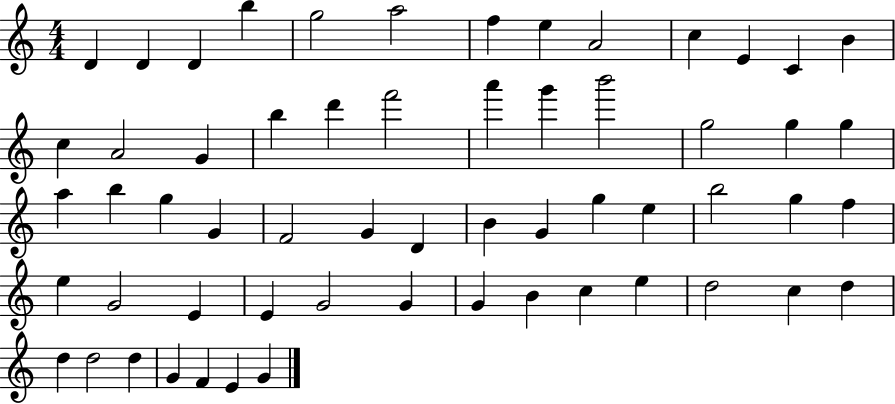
{
  \clef treble
  \numericTimeSignature
  \time 4/4
  \key c \major
  d'4 d'4 d'4 b''4 | g''2 a''2 | f''4 e''4 a'2 | c''4 e'4 c'4 b'4 | \break c''4 a'2 g'4 | b''4 d'''4 f'''2 | a'''4 g'''4 b'''2 | g''2 g''4 g''4 | \break a''4 b''4 g''4 g'4 | f'2 g'4 d'4 | b'4 g'4 g''4 e''4 | b''2 g''4 f''4 | \break e''4 g'2 e'4 | e'4 g'2 g'4 | g'4 b'4 c''4 e''4 | d''2 c''4 d''4 | \break d''4 d''2 d''4 | g'4 f'4 e'4 g'4 | \bar "|."
}